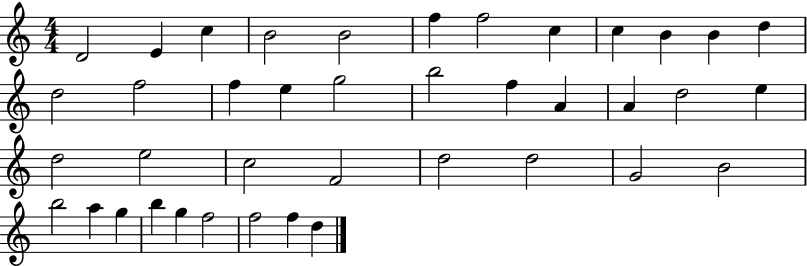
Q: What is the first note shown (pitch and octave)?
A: D4